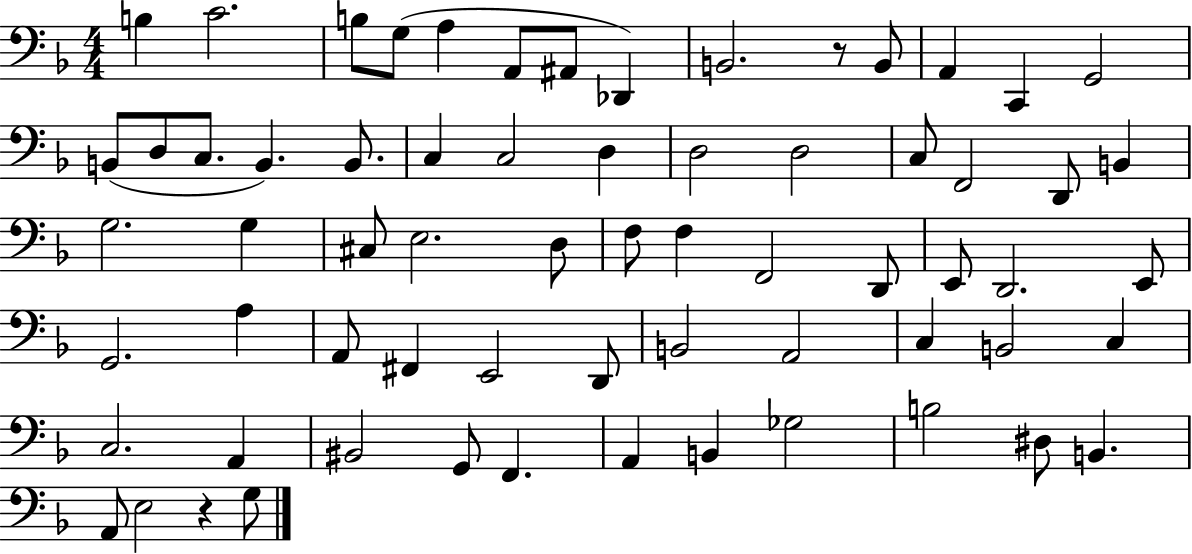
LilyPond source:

{
  \clef bass
  \numericTimeSignature
  \time 4/4
  \key f \major
  b4 c'2. | b8 g8( a4 a,8 ais,8 des,4) | b,2. r8 b,8 | a,4 c,4 g,2 | \break b,8( d8 c8. b,4.) b,8. | c4 c2 d4 | d2 d2 | c8 f,2 d,8 b,4 | \break g2. g4 | cis8 e2. d8 | f8 f4 f,2 d,8 | e,8 d,2. e,8 | \break g,2. a4 | a,8 fis,4 e,2 d,8 | b,2 a,2 | c4 b,2 c4 | \break c2. a,4 | bis,2 g,8 f,4. | a,4 b,4 ges2 | b2 dis8 b,4. | \break a,8 e2 r4 g8 | \bar "|."
}